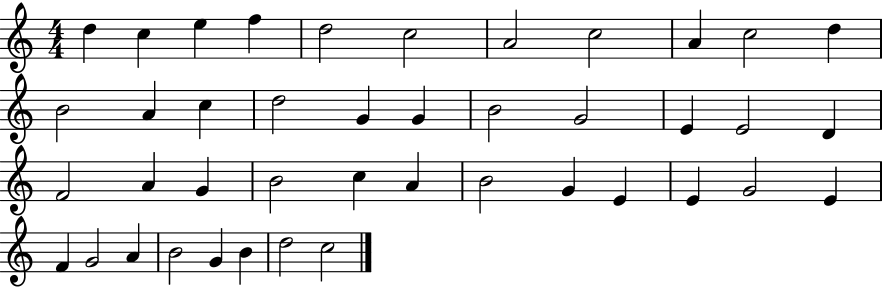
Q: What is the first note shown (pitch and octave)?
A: D5